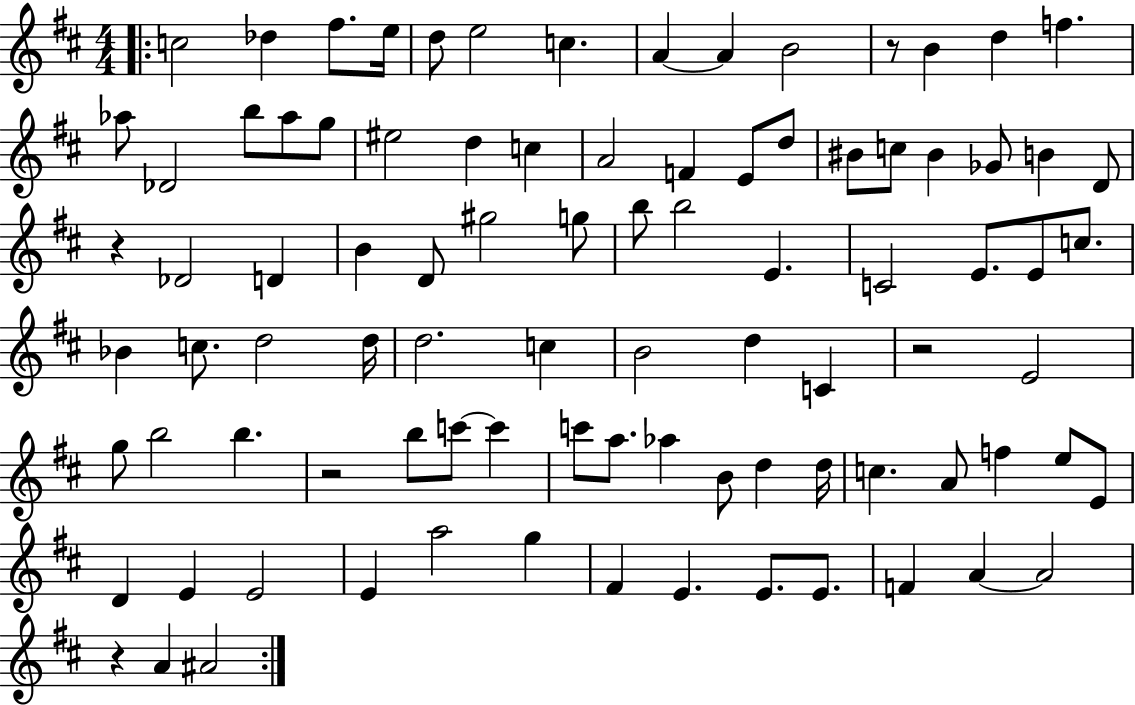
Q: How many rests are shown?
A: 5